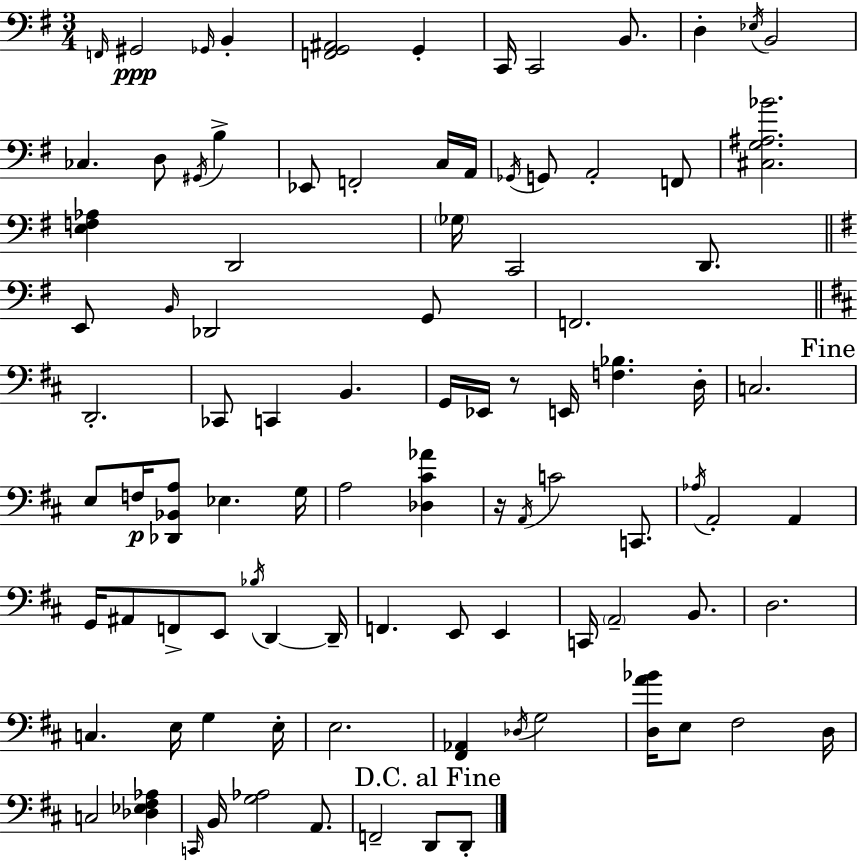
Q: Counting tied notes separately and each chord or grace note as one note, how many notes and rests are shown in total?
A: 95